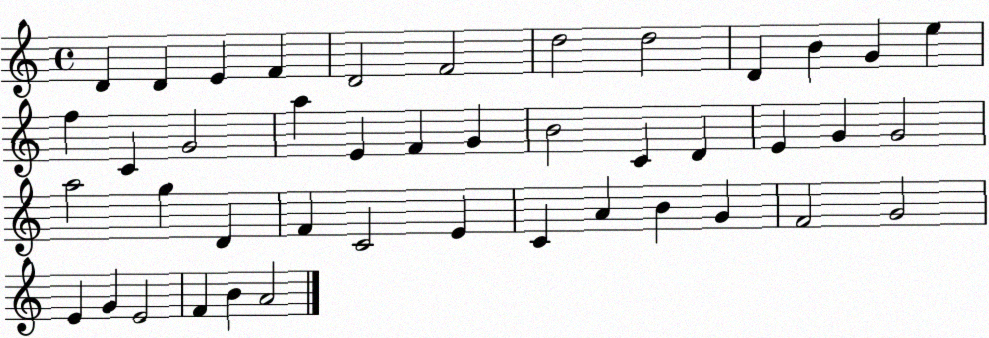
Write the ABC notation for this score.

X:1
T:
M:C
L:1/8
K:C
D2 D2 E2 F2 | D4 F4 | d4 d4 | D2 B2 G2 e2 |
f2 C2 G4 | a2 E2 F2 G2 | B4 C2 D2 | E2 G2 G4 |
a4 g2 D2 | F2 C4 E2 | C2 A2 B2 G2 | F4 G4 |
E2 G2 E4 | F2 B2 A4 |]